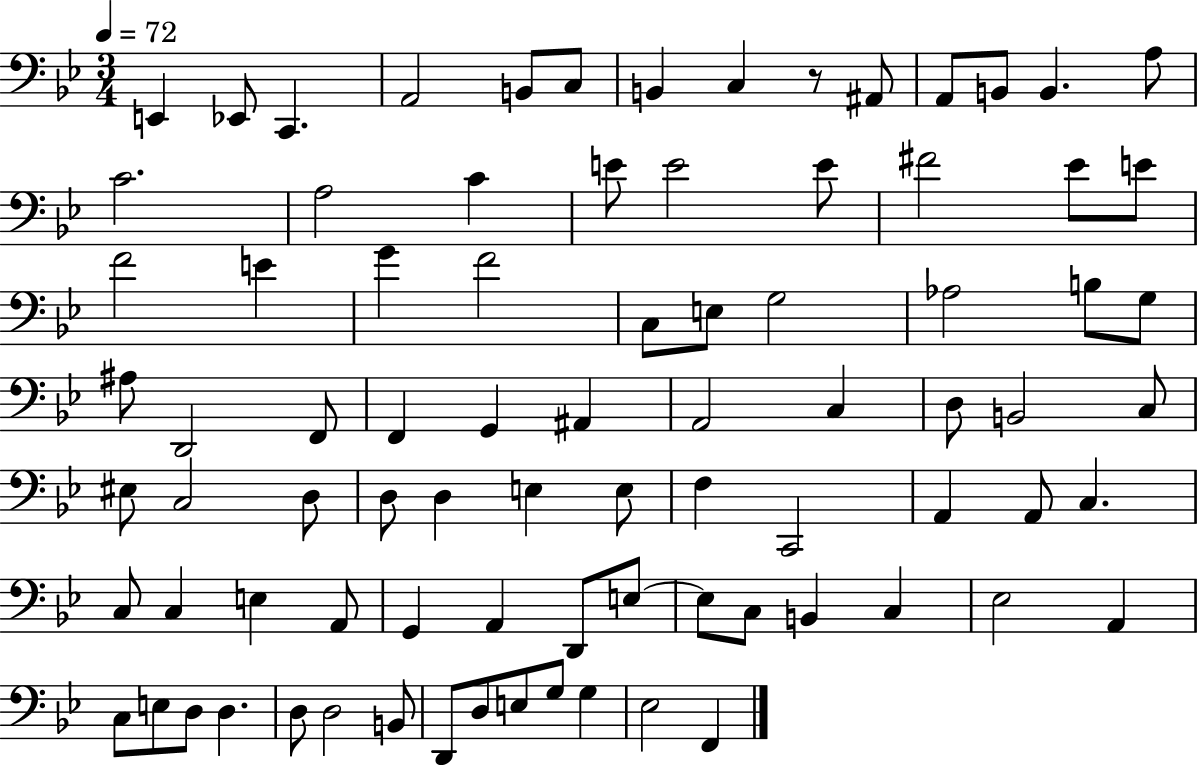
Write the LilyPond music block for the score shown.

{
  \clef bass
  \numericTimeSignature
  \time 3/4
  \key bes \major
  \tempo 4 = 72
  e,4 ees,8 c,4. | a,2 b,8 c8 | b,4 c4 r8 ais,8 | a,8 b,8 b,4. a8 | \break c'2. | a2 c'4 | e'8 e'2 e'8 | fis'2 ees'8 e'8 | \break f'2 e'4 | g'4 f'2 | c8 e8 g2 | aes2 b8 g8 | \break ais8 d,2 f,8 | f,4 g,4 ais,4 | a,2 c4 | d8 b,2 c8 | \break eis8 c2 d8 | d8 d4 e4 e8 | f4 c,2 | a,4 a,8 c4. | \break c8 c4 e4 a,8 | g,4 a,4 d,8 e8~ | e8 c8 b,4 c4 | ees2 a,4 | \break c8 e8 d8 d4. | d8 d2 b,8 | d,8 d8 e8 g8 g4 | ees2 f,4 | \break \bar "|."
}